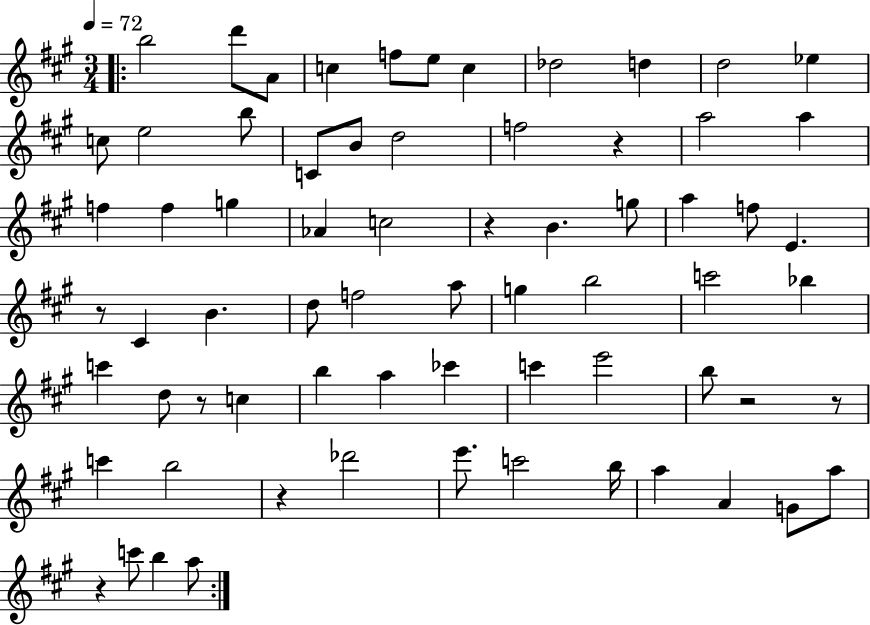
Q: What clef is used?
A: treble